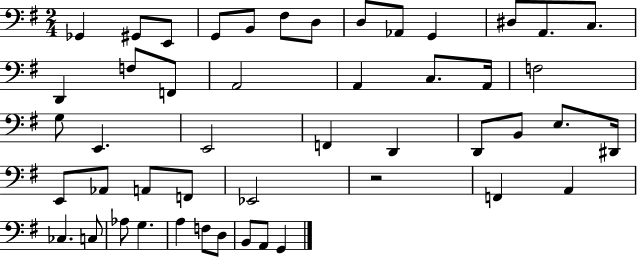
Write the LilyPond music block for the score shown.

{
  \clef bass
  \numericTimeSignature
  \time 2/4
  \key g \major
  ges,4 gis,8 e,8 | g,8 b,8 fis8 d8 | d8 aes,8 g,4 | dis8 a,8. c8. | \break d,4 f8 f,8 | a,2 | a,4 c8. a,16 | f2 | \break g8 e,4. | e,2 | f,4 d,4 | d,8 b,8 e8. dis,16 | \break e,8 aes,8 a,8 f,8 | ees,2 | r2 | f,4 a,4 | \break ces4. c8 | aes8 g4. | a4 f8 d8 | b,8 a,8 g,4 | \break \bar "|."
}